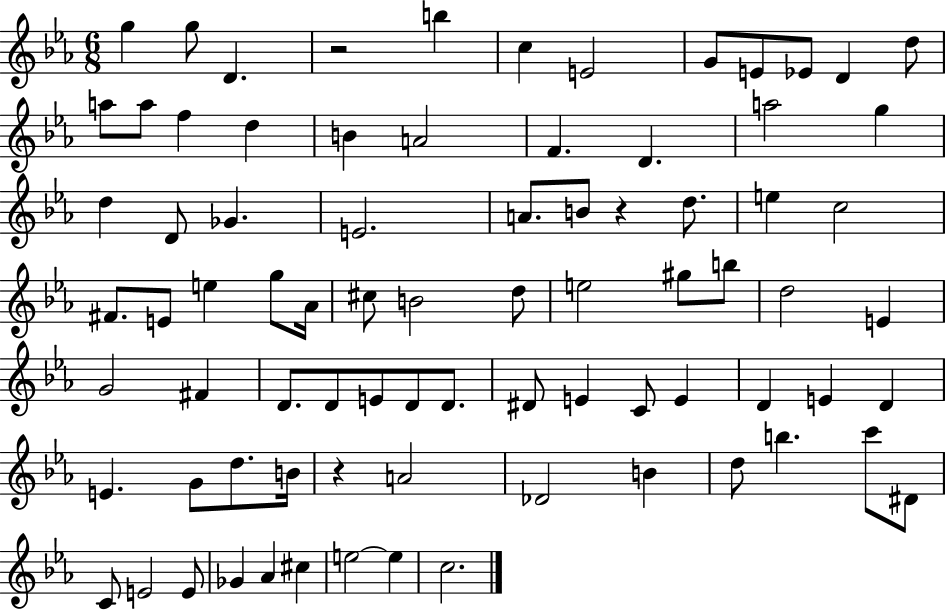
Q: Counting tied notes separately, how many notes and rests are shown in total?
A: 80